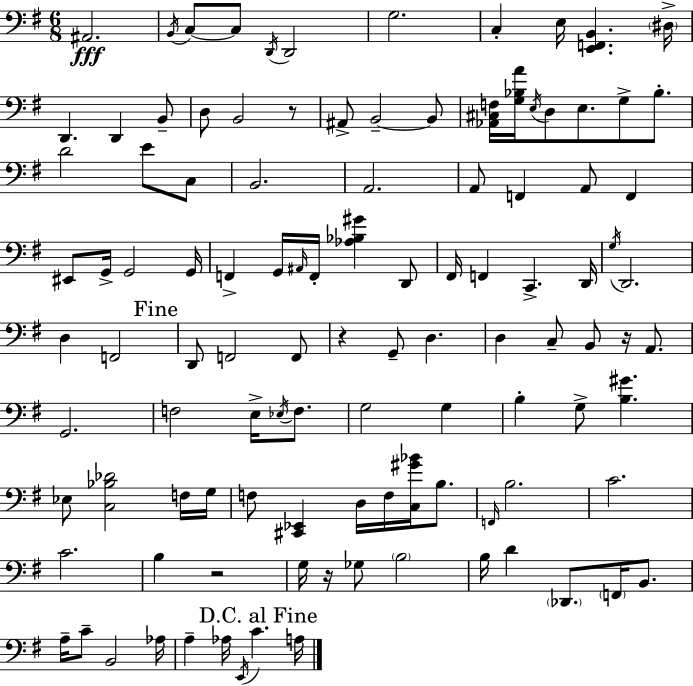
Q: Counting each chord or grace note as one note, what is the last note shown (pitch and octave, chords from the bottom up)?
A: A3